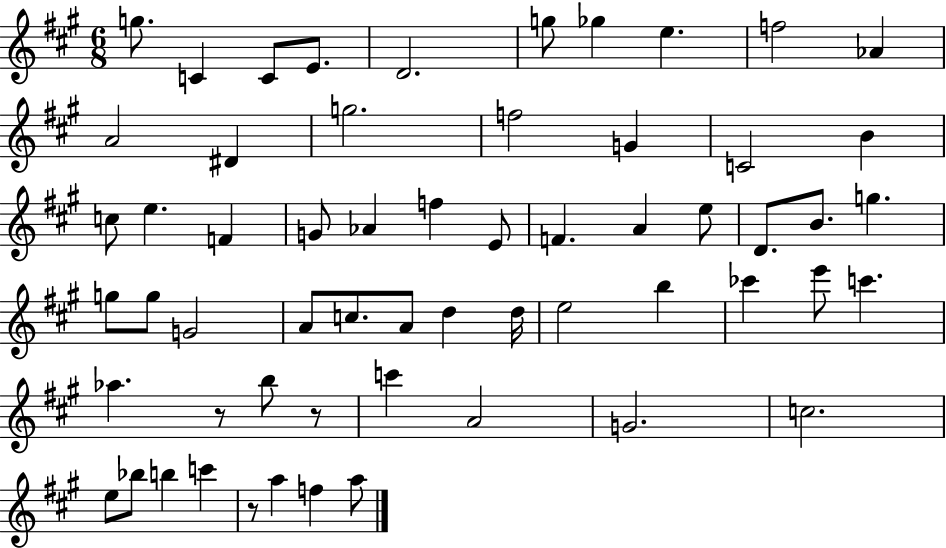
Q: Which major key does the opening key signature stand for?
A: A major